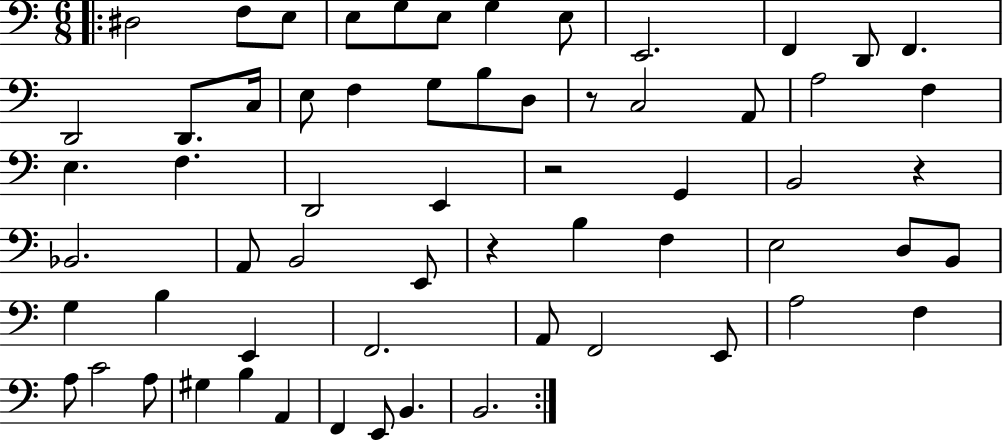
X:1
T:
M:6/8
L:1/8
K:C clef=bass
|: ^D,4 F, E, | E, G, E, G,2 E, | E,,6 | F,,2 D,, F,,3 |
D,,4 D,,3/2 C,/2 | E, F,2 G, B, D, | z C,4 A,, | A,4 F,2 |
E,3 F,3 | D,,4 E,,2 | z4 G,,2 | B,,4 z2 |
_B,,6 | A,, B,,4 E,, | z2 B,2 F,2 | E,4 D, B,, |
G,2 B,2 E,,2 | F,,6 | A,, F,,4 E,, | A,4 F,2 |
A, C4 A, | ^G,2 B,2 A,,2 | F,,2 E,, B,,3 | B,,6 :|